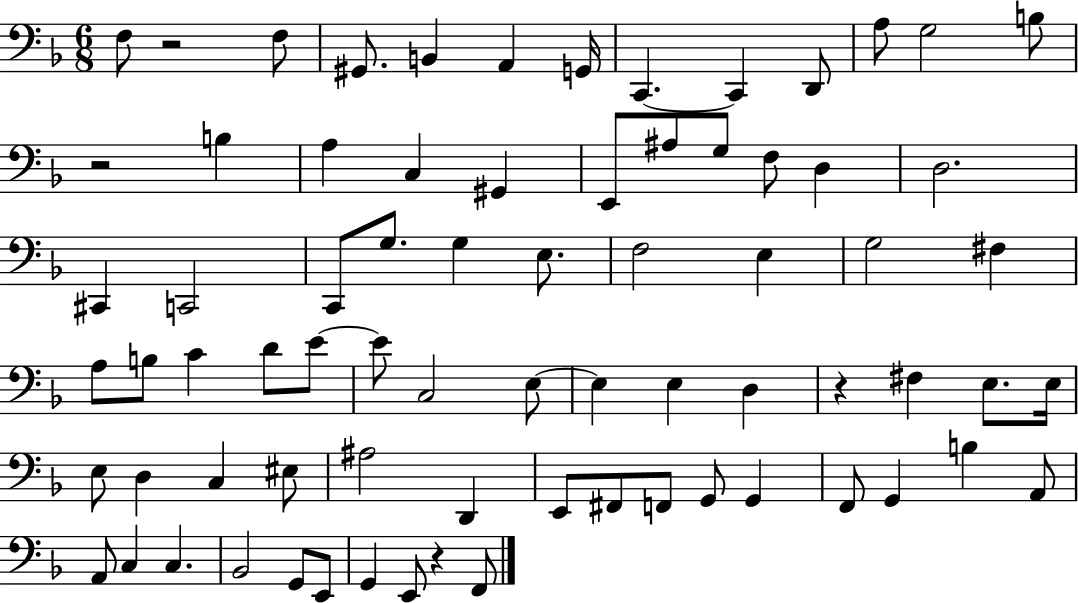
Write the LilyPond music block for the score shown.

{
  \clef bass
  \numericTimeSignature
  \time 6/8
  \key f \major
  f8 r2 f8 | gis,8. b,4 a,4 g,16 | c,4.~ c,4 d,8 | a8 g2 b8 | \break r2 b4 | a4 c4 gis,4 | e,8 ais8 g8 f8 d4 | d2. | \break cis,4 c,2 | c,8 g8. g4 e8. | f2 e4 | g2 fis4 | \break a8 b8 c'4 d'8 e'8~ | e'8 c2 e8~ | e4 e4 d4 | r4 fis4 e8. e16 | \break e8 d4 c4 eis8 | ais2 d,4 | e,8 fis,8 f,8 g,8 g,4 | f,8 g,4 b4 a,8 | \break a,8 c4 c4. | bes,2 g,8 e,8 | g,4 e,8 r4 f,8 | \bar "|."
}